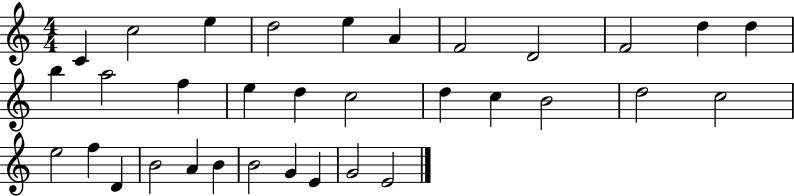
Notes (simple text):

C4/q C5/h E5/q D5/h E5/q A4/q F4/h D4/h F4/h D5/q D5/q B5/q A5/h F5/q E5/q D5/q C5/h D5/q C5/q B4/h D5/h C5/h E5/h F5/q D4/q B4/h A4/q B4/q B4/h G4/q E4/q G4/h E4/h